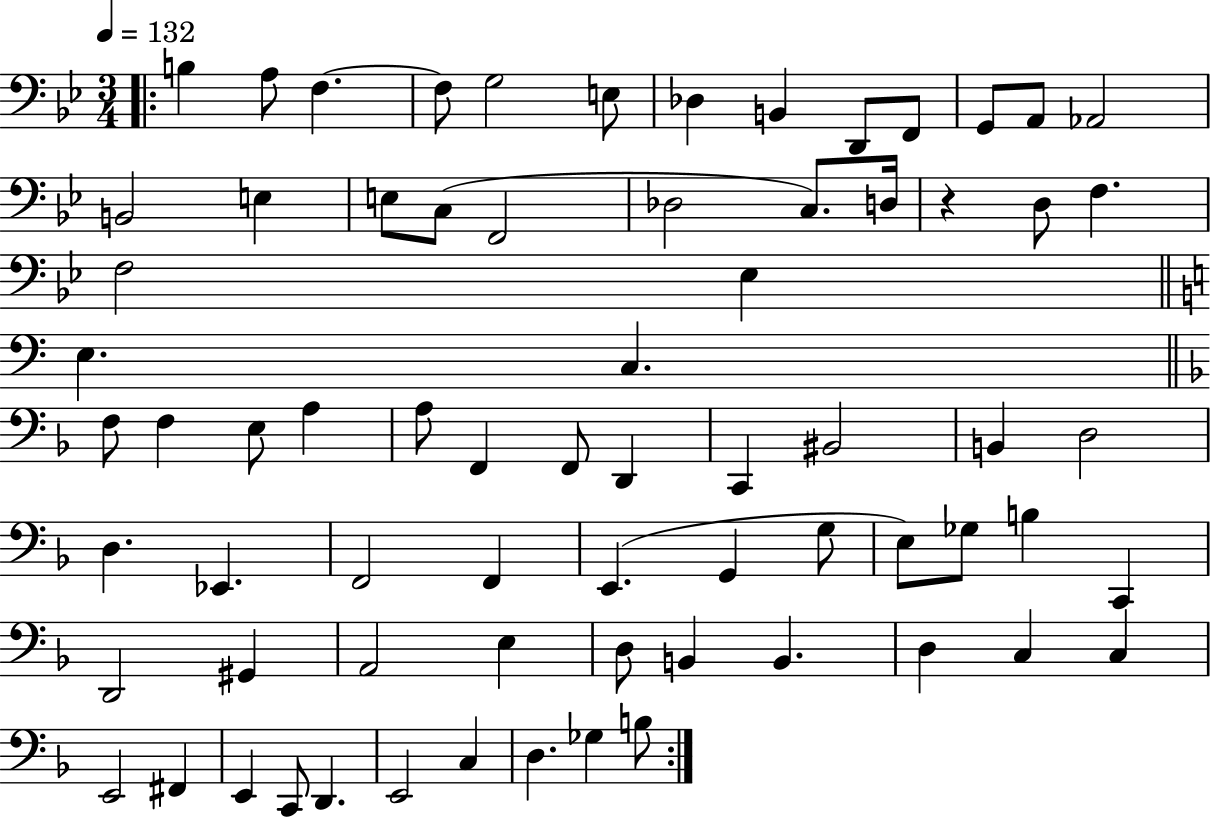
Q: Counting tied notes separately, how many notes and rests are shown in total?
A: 71